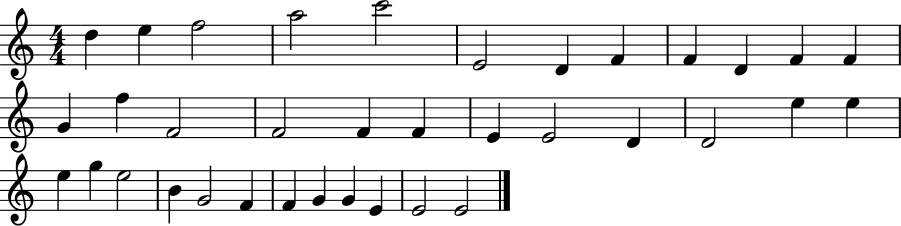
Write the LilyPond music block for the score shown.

{
  \clef treble
  \numericTimeSignature
  \time 4/4
  \key c \major
  d''4 e''4 f''2 | a''2 c'''2 | e'2 d'4 f'4 | f'4 d'4 f'4 f'4 | \break g'4 f''4 f'2 | f'2 f'4 f'4 | e'4 e'2 d'4 | d'2 e''4 e''4 | \break e''4 g''4 e''2 | b'4 g'2 f'4 | f'4 g'4 g'4 e'4 | e'2 e'2 | \break \bar "|."
}